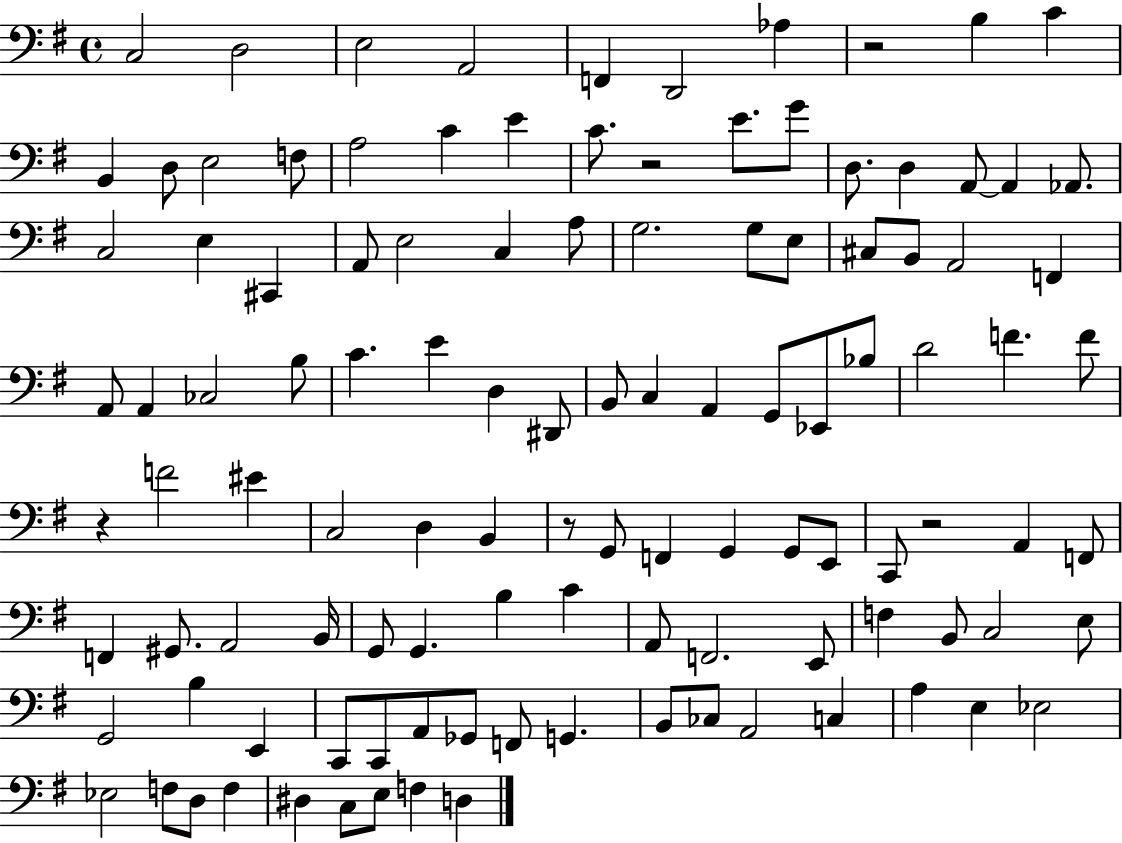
{
  \clef bass
  \time 4/4
  \defaultTimeSignature
  \key g \major
  c2 d2 | e2 a,2 | f,4 d,2 aes4 | r2 b4 c'4 | \break b,4 d8 e2 f8 | a2 c'4 e'4 | c'8. r2 e'8. g'8 | d8. d4 a,8~ a,4 aes,8. | \break c2 e4 cis,4 | a,8 e2 c4 a8 | g2. g8 e8 | cis8 b,8 a,2 f,4 | \break a,8 a,4 ces2 b8 | c'4. e'4 d4 dis,8 | b,8 c4 a,4 g,8 ees,8 bes8 | d'2 f'4. f'8 | \break r4 f'2 eis'4 | c2 d4 b,4 | r8 g,8 f,4 g,4 g,8 e,8 | c,8 r2 a,4 f,8 | \break f,4 gis,8. a,2 b,16 | g,8 g,4. b4 c'4 | a,8 f,2. e,8 | f4 b,8 c2 e8 | \break g,2 b4 e,4 | c,8 c,8 a,8 ges,8 f,8 g,4. | b,8 ces8 a,2 c4 | a4 e4 ees2 | \break ees2 f8 d8 f4 | dis4 c8 e8 f4 d4 | \bar "|."
}